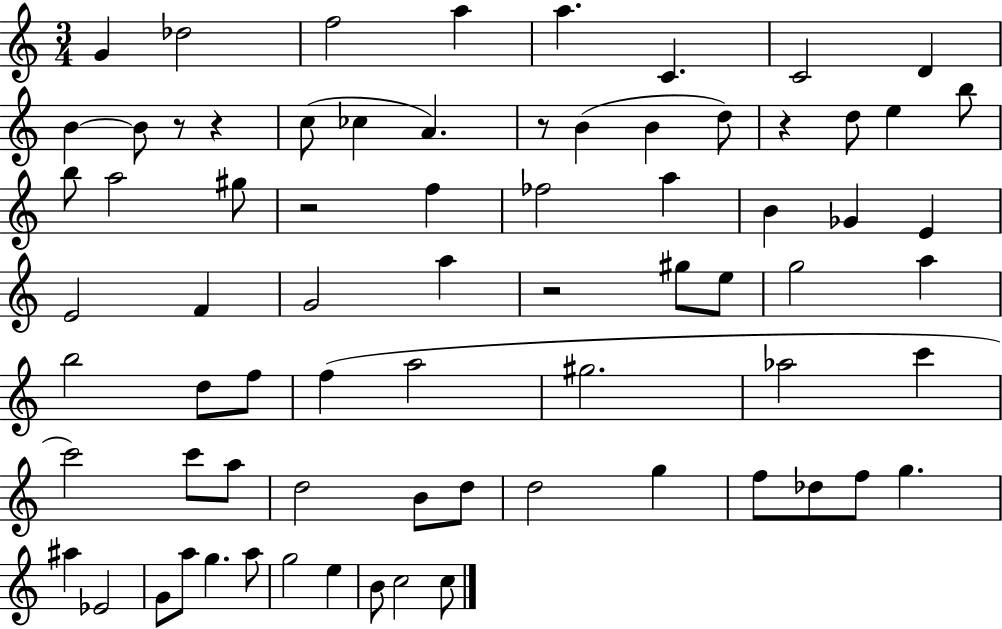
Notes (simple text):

G4/q Db5/h F5/h A5/q A5/q. C4/q. C4/h D4/q B4/q B4/e R/e R/q C5/e Cb5/q A4/q. R/e B4/q B4/q D5/e R/q D5/e E5/q B5/e B5/e A5/h G#5/e R/h F5/q Fb5/h A5/q B4/q Gb4/q E4/q E4/h F4/q G4/h A5/q R/h G#5/e E5/e G5/h A5/q B5/h D5/e F5/e F5/q A5/h G#5/h. Ab5/h C6/q C6/h C6/e A5/e D5/h B4/e D5/e D5/h G5/q F5/e Db5/e F5/e G5/q. A#5/q Eb4/h G4/e A5/e G5/q. A5/e G5/h E5/q B4/e C5/h C5/e